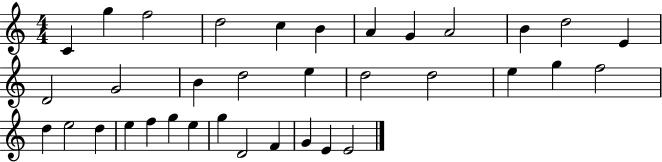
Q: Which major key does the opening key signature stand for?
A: C major